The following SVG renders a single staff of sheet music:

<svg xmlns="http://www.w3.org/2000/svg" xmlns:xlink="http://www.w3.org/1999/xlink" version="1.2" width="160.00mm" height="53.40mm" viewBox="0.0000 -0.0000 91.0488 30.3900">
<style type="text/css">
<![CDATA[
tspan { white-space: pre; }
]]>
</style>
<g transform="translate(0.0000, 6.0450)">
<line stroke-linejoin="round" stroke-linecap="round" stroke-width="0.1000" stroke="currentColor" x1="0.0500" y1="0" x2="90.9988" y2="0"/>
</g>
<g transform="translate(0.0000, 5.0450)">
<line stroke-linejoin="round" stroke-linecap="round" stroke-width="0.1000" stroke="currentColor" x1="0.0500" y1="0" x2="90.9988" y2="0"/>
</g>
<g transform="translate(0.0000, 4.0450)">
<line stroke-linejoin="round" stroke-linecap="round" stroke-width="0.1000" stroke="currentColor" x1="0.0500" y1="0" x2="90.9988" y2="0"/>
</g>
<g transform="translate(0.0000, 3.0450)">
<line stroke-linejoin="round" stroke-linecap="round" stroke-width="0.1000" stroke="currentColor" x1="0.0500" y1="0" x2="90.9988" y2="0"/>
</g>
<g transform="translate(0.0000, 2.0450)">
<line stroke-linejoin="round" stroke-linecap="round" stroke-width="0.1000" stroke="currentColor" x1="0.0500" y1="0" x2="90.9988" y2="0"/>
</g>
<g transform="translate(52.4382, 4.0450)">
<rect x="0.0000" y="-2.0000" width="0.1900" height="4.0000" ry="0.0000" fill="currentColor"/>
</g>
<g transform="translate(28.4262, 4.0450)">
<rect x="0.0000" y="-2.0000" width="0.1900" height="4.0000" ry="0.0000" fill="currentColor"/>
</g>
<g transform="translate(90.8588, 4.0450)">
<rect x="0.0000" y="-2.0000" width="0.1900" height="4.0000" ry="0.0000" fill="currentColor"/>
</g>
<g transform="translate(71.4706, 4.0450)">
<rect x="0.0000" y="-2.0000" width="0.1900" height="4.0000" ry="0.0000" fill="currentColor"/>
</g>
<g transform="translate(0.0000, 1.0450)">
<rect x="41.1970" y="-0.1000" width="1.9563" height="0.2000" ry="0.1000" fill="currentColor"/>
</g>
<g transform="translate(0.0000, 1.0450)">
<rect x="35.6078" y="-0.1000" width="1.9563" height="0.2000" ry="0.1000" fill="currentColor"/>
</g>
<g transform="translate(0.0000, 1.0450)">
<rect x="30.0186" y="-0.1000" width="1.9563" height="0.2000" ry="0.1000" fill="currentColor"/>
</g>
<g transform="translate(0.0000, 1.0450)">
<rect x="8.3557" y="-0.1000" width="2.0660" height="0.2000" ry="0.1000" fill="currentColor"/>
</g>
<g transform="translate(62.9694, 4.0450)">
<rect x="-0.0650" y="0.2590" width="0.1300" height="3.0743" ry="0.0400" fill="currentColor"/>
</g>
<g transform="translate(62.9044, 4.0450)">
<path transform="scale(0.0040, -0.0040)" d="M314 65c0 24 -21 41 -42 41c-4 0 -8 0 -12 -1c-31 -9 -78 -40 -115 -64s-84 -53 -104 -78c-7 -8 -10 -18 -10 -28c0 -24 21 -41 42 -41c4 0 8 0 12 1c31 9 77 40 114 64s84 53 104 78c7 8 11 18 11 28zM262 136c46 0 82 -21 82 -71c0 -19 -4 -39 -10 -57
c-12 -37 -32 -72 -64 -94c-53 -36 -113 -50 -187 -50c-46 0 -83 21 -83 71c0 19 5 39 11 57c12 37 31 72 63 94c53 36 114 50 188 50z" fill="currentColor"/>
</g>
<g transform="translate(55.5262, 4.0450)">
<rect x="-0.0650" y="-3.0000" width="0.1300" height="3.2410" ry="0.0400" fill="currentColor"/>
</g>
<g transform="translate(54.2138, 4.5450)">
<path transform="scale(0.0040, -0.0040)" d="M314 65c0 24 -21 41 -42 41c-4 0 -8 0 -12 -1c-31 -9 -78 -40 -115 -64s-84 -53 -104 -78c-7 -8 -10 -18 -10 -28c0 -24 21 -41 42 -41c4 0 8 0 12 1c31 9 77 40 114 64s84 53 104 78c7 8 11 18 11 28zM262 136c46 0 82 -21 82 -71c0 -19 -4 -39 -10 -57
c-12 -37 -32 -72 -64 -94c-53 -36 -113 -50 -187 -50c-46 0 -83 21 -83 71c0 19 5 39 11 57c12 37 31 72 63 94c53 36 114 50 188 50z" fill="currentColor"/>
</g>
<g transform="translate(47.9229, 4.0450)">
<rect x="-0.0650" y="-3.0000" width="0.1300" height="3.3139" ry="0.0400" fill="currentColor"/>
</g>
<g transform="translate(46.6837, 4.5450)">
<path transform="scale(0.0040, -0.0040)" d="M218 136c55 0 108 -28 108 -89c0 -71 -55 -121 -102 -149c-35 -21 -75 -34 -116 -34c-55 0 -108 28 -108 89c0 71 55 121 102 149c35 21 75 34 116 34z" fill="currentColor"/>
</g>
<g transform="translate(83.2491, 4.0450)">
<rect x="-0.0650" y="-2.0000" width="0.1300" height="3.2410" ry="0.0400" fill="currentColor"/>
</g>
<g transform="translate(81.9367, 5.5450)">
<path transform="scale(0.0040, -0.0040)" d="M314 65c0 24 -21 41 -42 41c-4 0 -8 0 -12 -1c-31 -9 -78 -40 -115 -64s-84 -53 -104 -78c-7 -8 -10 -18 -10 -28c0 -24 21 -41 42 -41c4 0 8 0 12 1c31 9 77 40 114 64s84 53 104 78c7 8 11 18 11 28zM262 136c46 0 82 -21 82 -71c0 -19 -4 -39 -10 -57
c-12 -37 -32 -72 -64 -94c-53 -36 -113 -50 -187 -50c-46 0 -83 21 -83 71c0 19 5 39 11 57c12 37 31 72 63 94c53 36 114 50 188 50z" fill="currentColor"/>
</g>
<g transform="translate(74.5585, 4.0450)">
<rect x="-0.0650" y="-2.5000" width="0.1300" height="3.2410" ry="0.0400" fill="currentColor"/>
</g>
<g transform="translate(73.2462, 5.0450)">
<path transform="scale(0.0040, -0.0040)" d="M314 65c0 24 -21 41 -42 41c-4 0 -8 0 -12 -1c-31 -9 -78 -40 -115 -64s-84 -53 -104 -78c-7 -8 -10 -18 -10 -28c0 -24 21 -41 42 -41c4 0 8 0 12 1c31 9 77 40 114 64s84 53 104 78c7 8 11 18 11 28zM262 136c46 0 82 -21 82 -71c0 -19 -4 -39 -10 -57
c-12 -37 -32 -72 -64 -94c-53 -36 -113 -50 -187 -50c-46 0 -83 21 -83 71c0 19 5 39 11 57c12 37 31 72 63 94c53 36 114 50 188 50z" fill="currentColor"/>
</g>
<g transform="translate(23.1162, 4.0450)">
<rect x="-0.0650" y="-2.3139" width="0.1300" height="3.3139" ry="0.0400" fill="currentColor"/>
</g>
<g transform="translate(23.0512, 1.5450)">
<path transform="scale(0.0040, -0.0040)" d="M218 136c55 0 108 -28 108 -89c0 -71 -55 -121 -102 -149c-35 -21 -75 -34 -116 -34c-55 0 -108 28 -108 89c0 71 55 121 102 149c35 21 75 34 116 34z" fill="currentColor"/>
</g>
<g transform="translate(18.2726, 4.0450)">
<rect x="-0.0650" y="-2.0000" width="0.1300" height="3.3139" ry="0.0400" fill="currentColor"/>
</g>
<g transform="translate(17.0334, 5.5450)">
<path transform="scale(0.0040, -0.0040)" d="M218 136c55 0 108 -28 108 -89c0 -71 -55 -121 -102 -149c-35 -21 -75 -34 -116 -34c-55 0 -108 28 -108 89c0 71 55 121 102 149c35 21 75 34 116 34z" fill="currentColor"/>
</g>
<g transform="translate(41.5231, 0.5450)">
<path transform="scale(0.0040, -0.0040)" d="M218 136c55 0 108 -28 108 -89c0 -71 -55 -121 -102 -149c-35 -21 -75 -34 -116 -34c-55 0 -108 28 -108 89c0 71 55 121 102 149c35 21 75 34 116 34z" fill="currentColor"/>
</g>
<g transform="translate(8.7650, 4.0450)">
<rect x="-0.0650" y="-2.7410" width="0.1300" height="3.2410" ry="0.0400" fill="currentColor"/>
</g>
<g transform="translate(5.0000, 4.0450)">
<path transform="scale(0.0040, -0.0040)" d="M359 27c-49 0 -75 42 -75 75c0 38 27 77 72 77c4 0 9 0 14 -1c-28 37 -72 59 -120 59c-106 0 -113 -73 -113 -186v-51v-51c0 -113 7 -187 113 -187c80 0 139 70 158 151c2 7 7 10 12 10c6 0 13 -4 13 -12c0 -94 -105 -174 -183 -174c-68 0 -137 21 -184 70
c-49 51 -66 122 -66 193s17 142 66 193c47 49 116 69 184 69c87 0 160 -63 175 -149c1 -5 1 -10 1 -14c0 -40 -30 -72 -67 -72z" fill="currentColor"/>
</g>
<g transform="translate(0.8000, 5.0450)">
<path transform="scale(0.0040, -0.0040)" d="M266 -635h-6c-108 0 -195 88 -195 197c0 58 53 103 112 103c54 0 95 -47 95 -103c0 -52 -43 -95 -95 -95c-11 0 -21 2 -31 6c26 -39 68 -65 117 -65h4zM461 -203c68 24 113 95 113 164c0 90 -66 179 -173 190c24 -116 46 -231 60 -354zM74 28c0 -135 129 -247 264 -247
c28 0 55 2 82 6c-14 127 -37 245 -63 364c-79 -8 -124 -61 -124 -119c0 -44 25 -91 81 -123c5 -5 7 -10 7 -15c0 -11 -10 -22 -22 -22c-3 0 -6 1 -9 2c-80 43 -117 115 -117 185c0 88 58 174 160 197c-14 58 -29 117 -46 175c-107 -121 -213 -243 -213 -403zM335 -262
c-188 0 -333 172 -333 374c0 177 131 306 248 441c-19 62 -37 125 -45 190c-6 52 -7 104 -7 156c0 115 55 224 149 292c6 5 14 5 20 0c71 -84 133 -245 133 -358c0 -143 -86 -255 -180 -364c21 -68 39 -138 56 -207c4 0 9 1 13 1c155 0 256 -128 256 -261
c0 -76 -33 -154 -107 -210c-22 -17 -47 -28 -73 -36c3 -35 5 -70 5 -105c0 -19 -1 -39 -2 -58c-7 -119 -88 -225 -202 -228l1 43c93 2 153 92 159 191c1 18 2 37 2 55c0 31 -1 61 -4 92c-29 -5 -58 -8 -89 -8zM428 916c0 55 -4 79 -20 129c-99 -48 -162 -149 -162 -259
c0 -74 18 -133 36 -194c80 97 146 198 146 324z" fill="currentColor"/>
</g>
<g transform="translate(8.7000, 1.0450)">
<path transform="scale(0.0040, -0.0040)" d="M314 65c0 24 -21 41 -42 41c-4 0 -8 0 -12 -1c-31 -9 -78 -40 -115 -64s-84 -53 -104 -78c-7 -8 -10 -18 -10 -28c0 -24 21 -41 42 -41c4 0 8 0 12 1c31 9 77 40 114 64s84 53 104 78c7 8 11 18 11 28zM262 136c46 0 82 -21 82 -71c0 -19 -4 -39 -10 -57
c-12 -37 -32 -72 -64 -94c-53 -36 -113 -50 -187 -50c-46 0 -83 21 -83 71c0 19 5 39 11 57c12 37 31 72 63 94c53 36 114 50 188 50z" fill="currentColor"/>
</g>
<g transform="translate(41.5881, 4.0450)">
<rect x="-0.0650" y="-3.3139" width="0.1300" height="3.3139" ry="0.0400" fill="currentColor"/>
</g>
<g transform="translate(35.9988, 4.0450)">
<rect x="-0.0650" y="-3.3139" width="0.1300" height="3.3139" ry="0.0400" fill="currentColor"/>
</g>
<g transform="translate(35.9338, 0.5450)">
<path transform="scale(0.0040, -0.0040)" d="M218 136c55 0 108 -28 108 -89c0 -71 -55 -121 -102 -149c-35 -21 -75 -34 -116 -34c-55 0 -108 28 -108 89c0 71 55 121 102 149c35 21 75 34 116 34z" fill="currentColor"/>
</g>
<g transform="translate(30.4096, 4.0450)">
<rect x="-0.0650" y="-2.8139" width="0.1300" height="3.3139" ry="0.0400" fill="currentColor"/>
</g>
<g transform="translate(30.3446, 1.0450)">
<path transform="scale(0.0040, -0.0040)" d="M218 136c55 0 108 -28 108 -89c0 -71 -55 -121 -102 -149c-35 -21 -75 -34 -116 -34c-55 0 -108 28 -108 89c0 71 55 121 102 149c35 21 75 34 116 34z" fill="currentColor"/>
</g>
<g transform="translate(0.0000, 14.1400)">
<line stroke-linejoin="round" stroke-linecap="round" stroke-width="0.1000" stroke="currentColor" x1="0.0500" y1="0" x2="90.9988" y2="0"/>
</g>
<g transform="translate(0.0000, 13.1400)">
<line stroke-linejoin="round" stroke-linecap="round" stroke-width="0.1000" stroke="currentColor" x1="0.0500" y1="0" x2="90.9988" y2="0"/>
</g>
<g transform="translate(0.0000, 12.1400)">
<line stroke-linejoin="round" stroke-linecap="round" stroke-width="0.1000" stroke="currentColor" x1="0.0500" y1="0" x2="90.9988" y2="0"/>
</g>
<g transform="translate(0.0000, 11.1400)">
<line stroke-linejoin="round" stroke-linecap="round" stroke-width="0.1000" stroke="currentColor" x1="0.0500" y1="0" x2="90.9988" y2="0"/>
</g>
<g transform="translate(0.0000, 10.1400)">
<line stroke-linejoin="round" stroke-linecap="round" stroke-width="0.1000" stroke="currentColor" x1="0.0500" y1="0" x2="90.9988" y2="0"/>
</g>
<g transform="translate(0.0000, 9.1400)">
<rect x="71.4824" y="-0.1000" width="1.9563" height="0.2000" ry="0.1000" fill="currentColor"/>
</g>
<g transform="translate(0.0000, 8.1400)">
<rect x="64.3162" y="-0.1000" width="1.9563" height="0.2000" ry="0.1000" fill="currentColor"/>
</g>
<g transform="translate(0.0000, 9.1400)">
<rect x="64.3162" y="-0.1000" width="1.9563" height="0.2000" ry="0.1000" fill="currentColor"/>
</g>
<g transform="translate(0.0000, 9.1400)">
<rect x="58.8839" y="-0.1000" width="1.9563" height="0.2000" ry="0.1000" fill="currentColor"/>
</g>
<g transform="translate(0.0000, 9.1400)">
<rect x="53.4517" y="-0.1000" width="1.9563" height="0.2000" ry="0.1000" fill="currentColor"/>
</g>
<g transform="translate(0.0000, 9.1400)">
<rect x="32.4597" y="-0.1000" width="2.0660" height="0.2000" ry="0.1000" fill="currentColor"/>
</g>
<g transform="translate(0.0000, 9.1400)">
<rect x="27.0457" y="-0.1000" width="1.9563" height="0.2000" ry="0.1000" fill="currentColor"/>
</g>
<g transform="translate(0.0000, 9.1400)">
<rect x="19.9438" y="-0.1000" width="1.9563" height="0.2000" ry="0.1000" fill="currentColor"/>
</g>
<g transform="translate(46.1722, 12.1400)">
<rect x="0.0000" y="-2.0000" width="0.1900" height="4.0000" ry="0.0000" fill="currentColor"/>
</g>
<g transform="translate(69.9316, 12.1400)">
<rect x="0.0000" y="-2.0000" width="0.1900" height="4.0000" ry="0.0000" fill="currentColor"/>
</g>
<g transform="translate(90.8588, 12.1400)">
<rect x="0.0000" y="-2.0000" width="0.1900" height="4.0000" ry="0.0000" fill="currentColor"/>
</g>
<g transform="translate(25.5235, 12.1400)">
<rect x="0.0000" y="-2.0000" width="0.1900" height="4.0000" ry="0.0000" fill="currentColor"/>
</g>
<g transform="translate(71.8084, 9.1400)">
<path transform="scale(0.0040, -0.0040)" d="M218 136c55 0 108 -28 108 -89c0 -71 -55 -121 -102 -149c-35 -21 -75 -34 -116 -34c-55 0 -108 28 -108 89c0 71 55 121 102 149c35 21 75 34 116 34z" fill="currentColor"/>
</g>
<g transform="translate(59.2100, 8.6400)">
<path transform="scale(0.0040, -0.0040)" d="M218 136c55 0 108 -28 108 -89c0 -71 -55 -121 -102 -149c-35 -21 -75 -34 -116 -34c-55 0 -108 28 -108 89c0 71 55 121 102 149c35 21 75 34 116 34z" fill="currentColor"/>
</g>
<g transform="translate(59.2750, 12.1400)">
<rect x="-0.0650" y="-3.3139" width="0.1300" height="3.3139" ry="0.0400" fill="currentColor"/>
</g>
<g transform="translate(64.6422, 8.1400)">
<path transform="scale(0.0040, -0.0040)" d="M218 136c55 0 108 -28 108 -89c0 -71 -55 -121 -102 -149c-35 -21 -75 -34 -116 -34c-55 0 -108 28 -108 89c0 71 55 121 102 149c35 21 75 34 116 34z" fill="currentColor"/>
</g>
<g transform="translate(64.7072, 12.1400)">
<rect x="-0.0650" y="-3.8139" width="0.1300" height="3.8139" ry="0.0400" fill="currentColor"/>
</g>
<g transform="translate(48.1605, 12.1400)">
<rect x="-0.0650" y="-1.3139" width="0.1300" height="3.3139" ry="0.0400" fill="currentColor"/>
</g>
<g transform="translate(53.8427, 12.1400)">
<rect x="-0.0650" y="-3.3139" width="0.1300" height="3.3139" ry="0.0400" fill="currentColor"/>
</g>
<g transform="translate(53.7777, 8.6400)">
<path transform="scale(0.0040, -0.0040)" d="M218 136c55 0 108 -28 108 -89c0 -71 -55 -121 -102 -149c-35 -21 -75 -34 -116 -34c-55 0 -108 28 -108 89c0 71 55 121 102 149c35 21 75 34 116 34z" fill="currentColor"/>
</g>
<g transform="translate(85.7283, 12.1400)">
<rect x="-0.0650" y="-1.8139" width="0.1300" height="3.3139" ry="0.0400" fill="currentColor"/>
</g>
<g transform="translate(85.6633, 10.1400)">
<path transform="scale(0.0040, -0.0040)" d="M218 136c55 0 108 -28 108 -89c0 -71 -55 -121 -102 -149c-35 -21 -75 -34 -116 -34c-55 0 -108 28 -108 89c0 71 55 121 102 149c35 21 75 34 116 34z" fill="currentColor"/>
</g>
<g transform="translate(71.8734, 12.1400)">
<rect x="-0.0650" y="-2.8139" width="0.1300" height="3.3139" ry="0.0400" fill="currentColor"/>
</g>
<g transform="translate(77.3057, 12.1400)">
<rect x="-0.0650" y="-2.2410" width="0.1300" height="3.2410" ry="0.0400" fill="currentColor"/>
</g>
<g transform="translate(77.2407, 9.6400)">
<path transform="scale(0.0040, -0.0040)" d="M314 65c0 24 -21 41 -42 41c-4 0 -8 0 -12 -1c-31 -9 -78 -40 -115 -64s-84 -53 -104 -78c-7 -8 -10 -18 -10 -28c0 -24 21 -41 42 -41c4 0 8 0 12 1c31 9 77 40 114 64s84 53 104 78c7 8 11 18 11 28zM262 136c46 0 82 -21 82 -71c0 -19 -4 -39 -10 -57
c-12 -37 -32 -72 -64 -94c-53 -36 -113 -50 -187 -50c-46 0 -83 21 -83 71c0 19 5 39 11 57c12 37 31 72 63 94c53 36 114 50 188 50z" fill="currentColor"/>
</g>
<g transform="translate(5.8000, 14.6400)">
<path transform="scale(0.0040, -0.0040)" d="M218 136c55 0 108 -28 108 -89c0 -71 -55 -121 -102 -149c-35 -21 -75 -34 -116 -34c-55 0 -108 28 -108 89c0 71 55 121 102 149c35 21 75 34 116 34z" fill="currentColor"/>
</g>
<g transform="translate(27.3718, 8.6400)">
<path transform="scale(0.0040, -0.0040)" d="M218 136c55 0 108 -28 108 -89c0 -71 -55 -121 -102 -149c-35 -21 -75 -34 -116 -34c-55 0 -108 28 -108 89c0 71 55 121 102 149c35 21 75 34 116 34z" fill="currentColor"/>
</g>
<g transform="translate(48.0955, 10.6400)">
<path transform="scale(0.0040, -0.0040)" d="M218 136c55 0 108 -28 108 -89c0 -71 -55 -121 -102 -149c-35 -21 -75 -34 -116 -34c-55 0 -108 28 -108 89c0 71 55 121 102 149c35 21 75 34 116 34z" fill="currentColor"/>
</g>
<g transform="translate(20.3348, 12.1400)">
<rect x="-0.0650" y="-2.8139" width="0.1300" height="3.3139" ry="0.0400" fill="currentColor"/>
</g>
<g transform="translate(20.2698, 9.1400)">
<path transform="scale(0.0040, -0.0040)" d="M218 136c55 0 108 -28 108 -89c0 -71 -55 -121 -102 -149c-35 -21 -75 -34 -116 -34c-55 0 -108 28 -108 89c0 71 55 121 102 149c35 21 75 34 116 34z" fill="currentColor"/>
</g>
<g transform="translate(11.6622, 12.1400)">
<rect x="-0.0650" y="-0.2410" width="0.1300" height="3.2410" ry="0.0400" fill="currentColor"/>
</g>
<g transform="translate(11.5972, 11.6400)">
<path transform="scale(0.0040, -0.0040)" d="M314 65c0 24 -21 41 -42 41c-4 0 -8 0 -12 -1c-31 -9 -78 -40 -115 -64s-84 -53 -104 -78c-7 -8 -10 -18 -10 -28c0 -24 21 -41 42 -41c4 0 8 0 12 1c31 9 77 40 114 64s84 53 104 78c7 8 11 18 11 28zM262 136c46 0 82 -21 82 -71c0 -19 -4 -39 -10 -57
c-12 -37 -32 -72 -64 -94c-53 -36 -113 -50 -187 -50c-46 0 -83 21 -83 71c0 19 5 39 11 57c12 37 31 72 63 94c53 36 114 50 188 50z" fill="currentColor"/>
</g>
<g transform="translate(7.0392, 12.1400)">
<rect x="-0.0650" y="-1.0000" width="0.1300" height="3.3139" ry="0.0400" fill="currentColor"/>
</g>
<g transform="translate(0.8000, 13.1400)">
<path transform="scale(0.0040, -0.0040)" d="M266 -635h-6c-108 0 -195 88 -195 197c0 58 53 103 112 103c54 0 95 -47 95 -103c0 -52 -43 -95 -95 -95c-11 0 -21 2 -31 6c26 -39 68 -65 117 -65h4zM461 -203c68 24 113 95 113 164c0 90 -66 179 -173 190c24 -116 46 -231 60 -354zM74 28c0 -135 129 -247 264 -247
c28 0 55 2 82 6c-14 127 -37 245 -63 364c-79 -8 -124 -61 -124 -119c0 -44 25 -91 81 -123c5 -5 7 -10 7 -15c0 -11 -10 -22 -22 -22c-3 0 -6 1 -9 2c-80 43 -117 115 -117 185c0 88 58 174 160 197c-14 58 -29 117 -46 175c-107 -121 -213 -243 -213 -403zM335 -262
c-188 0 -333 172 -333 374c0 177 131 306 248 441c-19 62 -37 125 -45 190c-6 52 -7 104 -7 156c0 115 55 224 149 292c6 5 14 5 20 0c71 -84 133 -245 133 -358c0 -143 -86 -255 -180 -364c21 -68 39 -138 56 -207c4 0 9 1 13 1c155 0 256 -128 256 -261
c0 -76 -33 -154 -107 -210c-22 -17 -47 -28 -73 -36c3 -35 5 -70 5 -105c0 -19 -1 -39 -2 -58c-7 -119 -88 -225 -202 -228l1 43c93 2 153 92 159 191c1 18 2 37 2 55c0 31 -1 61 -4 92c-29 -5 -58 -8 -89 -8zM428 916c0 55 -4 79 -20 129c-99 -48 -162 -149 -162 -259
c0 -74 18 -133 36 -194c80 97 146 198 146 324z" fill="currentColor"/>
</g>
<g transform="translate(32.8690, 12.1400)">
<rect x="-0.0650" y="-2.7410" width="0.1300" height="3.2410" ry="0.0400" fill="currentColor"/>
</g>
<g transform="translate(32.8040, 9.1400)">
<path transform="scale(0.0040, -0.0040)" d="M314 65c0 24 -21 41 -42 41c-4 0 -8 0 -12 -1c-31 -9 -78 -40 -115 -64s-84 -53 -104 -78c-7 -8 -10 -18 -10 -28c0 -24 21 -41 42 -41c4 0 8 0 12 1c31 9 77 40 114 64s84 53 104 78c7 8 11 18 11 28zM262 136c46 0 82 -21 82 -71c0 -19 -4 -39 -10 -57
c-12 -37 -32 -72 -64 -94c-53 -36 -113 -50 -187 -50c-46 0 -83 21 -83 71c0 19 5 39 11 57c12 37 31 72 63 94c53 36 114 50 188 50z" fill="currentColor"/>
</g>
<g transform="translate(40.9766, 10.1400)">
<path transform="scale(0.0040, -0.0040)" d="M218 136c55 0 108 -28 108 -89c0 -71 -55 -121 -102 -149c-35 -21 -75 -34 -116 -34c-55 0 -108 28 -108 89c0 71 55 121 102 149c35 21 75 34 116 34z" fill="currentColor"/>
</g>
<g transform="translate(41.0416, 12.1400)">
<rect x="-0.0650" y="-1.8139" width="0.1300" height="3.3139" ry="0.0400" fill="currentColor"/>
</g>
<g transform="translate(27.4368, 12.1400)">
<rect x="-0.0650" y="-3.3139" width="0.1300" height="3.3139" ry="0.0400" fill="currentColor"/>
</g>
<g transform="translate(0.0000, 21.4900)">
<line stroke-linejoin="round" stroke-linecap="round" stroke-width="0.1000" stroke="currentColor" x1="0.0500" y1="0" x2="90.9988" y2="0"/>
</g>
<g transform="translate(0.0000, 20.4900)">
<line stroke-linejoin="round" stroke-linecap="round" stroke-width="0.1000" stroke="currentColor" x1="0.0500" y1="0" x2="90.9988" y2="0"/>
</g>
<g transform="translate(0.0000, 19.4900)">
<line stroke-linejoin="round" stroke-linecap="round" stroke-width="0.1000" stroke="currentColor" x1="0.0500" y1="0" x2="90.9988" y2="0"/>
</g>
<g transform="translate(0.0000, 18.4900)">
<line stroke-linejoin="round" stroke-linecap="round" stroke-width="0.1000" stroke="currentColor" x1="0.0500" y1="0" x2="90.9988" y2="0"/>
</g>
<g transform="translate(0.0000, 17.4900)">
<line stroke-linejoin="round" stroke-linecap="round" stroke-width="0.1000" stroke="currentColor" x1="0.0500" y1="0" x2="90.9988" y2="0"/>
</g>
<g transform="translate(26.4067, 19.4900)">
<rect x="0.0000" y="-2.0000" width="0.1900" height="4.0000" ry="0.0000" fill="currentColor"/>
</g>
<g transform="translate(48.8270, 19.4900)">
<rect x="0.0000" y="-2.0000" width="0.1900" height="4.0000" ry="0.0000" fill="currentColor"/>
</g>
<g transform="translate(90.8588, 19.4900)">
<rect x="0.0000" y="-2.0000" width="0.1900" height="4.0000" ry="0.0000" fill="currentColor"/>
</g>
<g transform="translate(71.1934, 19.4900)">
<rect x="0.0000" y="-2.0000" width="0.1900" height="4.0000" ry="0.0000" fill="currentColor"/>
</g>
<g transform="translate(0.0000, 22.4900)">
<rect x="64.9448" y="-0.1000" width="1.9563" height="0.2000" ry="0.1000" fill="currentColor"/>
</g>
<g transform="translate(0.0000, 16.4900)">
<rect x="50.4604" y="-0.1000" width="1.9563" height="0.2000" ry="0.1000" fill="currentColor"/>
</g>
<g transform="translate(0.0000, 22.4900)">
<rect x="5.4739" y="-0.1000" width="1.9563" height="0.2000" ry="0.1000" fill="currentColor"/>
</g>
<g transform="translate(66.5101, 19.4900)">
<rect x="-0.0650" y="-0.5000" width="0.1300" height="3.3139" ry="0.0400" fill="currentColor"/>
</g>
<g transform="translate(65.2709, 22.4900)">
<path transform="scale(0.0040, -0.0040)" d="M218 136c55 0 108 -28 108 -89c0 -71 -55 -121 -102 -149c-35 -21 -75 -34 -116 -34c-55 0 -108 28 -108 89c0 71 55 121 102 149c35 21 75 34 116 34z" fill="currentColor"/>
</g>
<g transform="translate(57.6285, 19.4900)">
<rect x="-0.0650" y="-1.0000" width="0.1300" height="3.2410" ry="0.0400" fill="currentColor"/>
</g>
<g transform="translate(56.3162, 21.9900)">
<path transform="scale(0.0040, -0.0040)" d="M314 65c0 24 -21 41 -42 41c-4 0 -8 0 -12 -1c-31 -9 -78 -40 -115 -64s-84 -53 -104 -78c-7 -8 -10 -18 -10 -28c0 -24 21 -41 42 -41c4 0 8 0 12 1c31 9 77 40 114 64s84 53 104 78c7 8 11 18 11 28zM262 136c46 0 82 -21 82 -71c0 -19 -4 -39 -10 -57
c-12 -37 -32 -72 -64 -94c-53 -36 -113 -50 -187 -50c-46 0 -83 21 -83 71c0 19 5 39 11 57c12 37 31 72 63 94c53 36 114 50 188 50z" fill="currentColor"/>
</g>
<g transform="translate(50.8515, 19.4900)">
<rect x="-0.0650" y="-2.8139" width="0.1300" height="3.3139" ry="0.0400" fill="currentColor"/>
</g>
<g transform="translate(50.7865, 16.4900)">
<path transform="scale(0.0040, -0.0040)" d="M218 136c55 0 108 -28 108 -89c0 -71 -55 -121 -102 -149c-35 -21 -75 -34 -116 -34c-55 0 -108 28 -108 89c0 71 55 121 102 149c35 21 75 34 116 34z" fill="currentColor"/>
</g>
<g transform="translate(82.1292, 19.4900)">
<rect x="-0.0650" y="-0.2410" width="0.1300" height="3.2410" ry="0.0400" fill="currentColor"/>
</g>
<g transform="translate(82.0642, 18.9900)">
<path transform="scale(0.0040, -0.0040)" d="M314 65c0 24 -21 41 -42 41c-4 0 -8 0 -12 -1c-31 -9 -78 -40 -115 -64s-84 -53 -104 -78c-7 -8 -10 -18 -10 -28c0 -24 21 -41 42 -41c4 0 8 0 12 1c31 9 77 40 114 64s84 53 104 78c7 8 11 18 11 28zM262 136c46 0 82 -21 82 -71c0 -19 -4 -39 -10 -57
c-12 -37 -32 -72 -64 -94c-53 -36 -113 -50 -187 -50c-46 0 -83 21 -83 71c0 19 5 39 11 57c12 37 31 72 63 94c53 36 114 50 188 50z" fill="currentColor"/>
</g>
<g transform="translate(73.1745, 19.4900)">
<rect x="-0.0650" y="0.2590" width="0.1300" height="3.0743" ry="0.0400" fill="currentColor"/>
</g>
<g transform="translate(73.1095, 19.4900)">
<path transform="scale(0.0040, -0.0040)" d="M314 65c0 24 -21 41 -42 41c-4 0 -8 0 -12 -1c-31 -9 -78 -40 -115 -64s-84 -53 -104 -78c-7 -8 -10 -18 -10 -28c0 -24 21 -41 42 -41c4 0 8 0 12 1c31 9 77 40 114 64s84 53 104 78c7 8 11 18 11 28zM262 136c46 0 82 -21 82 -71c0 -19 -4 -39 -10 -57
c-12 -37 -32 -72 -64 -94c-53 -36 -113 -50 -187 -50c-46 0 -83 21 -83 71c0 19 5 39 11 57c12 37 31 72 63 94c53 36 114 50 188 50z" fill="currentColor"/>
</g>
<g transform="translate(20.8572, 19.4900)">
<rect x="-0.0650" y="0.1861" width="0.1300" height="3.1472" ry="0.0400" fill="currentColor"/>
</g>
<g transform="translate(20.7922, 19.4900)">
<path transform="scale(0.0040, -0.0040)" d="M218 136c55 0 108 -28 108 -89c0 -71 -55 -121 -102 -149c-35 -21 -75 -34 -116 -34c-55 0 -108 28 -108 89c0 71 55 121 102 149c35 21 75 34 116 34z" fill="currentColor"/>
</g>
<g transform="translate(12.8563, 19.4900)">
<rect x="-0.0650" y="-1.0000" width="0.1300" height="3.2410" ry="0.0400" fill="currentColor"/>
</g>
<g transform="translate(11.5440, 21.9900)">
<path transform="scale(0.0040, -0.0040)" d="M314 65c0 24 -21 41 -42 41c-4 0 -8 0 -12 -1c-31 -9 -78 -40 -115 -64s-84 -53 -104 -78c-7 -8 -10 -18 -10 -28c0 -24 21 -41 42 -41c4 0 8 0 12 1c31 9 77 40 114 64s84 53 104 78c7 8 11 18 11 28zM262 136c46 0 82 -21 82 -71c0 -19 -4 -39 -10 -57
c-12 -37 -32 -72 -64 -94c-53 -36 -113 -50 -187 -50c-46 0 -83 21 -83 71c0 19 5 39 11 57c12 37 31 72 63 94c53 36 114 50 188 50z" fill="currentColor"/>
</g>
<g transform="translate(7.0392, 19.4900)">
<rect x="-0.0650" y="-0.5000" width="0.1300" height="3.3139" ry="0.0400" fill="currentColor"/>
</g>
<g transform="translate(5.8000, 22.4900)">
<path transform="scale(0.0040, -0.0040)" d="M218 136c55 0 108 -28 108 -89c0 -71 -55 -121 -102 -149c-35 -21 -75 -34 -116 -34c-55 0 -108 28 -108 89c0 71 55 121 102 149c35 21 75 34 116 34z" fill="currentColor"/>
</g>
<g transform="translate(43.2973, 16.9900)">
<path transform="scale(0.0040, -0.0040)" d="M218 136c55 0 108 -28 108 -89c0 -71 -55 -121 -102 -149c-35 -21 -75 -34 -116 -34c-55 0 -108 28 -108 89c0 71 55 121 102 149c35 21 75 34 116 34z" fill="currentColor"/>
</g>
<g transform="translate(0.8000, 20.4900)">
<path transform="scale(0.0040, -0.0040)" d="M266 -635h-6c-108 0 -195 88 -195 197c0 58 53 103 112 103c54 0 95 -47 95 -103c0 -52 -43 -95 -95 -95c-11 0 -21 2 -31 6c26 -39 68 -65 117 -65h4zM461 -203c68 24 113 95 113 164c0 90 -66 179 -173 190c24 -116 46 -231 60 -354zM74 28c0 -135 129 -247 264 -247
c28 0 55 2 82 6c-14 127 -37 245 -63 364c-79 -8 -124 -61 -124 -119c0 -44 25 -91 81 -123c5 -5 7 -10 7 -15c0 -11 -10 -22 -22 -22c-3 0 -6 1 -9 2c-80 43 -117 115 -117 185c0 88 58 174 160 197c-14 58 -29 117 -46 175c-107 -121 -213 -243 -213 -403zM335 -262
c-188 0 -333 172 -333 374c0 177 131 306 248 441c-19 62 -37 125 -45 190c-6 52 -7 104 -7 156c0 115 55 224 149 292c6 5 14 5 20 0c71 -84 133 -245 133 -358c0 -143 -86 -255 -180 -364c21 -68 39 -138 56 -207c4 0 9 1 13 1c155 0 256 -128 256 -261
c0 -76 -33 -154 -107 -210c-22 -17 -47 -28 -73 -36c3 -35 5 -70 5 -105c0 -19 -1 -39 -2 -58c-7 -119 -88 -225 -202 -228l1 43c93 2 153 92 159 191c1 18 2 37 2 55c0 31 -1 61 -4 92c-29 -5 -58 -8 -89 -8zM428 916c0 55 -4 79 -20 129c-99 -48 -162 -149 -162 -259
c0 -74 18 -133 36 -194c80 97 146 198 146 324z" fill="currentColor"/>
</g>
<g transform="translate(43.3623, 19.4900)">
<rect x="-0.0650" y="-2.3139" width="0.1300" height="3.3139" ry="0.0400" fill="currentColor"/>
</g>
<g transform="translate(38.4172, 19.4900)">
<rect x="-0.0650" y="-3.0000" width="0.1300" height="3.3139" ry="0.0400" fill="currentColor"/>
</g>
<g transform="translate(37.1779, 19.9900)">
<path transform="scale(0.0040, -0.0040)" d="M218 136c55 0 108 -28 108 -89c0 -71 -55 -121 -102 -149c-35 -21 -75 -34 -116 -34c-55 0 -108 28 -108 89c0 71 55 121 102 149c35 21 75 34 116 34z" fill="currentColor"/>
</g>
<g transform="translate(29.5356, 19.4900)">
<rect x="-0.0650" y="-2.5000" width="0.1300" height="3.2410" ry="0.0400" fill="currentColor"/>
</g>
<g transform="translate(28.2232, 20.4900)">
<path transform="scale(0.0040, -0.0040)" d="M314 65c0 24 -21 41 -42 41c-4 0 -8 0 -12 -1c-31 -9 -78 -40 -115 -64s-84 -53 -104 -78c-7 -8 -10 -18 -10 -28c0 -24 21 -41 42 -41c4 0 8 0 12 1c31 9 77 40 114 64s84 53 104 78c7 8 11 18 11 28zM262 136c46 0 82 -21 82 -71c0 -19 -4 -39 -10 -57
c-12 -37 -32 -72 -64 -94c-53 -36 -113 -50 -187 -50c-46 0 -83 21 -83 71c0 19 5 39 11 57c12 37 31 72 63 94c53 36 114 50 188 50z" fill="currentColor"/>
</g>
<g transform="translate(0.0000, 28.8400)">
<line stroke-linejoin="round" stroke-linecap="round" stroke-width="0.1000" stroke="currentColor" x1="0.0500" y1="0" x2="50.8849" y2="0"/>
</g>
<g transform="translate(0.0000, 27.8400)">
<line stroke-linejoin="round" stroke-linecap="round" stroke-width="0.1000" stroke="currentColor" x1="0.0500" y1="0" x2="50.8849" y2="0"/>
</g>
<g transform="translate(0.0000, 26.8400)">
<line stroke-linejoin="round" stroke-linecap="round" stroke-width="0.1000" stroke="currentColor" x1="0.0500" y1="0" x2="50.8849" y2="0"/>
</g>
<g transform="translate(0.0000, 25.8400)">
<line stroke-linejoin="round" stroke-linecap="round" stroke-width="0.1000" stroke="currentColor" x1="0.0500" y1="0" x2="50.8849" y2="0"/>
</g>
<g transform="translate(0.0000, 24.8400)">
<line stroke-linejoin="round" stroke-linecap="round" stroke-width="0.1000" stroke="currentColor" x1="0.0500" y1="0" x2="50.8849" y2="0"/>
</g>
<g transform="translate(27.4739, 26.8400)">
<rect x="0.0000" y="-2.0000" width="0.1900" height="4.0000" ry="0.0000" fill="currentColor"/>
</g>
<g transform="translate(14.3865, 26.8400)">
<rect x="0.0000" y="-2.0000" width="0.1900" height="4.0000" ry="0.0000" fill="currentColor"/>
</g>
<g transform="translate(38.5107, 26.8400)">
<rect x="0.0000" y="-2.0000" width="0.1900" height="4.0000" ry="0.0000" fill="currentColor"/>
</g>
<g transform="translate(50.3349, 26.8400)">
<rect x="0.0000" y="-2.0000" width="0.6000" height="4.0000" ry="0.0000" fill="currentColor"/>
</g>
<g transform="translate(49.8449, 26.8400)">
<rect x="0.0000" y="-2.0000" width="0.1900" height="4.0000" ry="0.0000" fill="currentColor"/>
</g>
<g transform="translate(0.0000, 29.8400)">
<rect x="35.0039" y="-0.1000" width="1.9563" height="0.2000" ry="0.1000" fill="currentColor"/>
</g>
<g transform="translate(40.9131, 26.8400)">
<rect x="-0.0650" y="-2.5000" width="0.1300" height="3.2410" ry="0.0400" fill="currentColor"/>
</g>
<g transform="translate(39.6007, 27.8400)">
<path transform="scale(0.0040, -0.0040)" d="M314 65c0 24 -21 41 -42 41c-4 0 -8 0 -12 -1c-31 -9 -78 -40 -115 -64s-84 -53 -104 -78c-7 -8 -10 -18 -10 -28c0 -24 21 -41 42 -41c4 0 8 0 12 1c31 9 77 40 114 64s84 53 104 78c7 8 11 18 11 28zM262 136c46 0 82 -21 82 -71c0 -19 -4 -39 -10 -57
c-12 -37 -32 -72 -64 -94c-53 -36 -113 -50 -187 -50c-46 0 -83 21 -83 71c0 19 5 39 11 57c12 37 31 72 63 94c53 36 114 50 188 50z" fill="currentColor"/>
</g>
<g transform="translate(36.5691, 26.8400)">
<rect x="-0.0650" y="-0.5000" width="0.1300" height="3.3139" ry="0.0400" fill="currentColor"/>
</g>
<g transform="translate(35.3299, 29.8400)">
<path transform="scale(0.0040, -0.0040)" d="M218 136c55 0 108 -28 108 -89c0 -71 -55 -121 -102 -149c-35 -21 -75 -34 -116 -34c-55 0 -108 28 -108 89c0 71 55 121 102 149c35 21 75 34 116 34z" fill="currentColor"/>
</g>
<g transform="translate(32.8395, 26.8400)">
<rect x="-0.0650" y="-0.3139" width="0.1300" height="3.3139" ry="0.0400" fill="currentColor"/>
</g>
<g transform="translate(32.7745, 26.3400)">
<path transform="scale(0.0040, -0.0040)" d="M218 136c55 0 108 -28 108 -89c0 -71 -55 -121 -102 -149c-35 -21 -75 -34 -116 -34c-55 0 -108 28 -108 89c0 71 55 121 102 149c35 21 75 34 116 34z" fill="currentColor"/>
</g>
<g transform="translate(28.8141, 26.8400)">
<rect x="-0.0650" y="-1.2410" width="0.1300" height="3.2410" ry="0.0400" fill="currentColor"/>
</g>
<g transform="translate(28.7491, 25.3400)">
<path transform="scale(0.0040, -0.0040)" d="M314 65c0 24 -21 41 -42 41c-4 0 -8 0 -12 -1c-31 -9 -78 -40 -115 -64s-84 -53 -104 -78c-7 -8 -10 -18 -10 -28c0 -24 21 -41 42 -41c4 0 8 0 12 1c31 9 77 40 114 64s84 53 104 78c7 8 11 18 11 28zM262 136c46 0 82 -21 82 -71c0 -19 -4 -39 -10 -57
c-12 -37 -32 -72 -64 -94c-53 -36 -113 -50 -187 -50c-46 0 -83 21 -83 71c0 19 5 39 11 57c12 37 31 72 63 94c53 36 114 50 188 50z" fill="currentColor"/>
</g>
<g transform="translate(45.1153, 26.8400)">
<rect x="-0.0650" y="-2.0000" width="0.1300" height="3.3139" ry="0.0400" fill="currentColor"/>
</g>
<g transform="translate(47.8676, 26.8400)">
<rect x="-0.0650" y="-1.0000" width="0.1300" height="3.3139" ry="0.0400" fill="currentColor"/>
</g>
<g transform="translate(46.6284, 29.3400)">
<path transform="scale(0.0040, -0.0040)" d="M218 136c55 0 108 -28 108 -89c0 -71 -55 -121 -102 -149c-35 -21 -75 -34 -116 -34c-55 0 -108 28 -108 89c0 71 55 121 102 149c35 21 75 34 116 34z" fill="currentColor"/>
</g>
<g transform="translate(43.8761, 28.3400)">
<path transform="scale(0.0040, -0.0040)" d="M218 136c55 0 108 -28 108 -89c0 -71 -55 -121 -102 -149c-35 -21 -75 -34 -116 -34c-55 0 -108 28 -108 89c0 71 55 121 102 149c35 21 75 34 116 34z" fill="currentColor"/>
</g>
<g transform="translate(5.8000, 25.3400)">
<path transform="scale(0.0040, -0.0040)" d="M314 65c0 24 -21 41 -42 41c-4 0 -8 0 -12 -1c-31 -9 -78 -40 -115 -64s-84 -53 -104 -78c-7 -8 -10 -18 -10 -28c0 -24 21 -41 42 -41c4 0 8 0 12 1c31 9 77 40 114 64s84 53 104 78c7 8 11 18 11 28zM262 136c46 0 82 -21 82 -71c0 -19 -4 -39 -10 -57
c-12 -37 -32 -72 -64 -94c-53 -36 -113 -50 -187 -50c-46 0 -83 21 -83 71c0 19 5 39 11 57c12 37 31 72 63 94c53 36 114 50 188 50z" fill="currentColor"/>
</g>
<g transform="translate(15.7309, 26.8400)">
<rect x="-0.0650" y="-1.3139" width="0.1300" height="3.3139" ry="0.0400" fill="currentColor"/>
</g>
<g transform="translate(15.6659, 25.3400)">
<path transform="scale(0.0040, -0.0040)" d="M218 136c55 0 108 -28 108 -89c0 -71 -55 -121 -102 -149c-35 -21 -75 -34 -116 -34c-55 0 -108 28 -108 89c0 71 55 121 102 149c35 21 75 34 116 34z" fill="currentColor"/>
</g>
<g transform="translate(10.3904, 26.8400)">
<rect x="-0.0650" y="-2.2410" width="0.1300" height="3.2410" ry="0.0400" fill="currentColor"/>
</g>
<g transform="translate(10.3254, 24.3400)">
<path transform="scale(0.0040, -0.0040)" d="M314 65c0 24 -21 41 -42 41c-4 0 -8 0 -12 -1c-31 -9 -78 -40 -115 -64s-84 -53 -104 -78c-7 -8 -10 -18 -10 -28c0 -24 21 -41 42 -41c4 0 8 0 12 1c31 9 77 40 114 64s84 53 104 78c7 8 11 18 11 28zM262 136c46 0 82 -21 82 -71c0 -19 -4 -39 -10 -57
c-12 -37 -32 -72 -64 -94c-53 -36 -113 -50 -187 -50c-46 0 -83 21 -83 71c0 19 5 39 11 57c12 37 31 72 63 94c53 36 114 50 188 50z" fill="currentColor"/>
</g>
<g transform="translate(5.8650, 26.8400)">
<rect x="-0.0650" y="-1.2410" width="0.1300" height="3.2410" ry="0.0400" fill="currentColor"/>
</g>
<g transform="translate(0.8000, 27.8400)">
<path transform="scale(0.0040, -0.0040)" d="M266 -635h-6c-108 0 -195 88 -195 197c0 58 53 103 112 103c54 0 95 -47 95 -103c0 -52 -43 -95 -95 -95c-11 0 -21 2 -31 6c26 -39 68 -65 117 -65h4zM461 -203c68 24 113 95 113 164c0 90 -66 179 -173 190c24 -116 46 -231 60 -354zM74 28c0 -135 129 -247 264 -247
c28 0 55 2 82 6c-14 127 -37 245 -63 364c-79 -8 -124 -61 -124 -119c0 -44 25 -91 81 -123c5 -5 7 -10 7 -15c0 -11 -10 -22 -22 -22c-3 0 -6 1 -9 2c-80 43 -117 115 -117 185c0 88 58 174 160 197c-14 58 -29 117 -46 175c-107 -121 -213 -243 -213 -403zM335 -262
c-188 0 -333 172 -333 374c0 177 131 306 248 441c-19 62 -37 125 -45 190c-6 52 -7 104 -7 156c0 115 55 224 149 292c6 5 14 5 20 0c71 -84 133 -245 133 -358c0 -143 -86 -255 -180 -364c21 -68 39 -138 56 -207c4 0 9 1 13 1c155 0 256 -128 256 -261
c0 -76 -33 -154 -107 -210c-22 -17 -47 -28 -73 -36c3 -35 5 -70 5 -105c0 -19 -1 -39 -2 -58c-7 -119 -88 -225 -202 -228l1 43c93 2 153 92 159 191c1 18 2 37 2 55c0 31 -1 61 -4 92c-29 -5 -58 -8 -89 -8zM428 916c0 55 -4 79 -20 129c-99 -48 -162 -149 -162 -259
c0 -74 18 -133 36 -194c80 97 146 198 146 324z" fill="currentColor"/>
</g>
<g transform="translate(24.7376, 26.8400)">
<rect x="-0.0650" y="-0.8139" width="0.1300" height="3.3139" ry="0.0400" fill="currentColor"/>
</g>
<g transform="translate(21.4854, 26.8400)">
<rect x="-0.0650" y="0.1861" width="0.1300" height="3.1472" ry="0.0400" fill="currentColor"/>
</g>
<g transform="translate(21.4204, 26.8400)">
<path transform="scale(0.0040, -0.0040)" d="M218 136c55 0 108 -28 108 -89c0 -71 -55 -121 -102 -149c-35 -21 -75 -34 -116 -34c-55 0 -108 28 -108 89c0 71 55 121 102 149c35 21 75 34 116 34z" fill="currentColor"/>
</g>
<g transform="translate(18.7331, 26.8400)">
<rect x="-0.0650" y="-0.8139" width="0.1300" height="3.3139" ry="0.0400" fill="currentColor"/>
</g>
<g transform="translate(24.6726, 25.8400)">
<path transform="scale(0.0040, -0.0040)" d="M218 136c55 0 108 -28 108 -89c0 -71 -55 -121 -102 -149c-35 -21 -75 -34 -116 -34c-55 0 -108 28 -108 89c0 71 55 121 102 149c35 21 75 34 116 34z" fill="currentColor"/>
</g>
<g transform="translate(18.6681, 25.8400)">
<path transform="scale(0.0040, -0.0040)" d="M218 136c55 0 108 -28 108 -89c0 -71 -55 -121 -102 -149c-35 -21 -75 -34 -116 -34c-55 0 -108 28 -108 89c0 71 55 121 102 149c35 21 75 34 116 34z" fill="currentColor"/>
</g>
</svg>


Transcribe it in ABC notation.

X:1
T:
M:C
L:1/8
K:C
a4 F2 g2 | a2 b2 b2 A2 | A4 B4 | G4 F4 |
D2 c4 a2 | b2 a4 f2 | e2 b2 b2 c'2 | a2 g4 f2 |
C2 D4 B2 | G4 A2 g2 | a2 D4 C2 | B4 c4 |
e4 g4 | e2 d2 B2 d2 | e4 c2 C2 | G4 F2 D2 |]